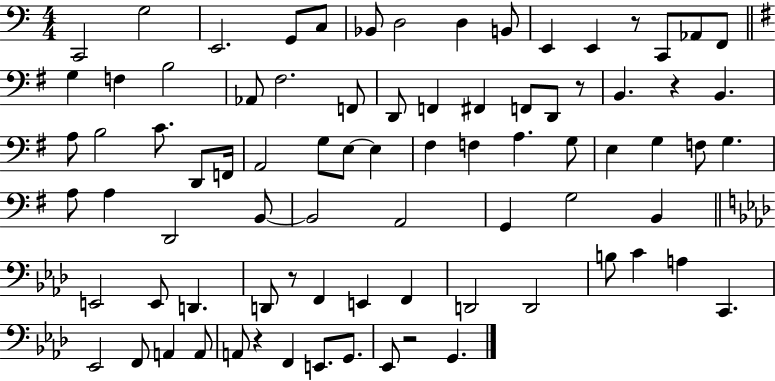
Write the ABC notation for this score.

X:1
T:
M:4/4
L:1/8
K:C clef=bass
C,,4 G,4 | E,,6 G,, C, | _B,, D,4 D,2 =B,, | E,,2 E,,2 z C,, _A,, F,, ||
K:Em clef=bass
G,2 =F,2 B,4 | _A,, F,6 =F,, | D,, =F,,2 ^F,,2 =F,, D,, z | B,,3 z2 B,,3 |
A, B,4 C3/2 D,, =F,,/2 | A,,4 G, E,- E,2 | F,2 =F,2 A,3 G, | E,2 G,2 =F, G,3 |
A, A,2 D,,4 B,,- | B,,4 A,,4 | G,,2 G,4 B,,2 ||
K:Fm clef=bass
=E,,4 =E,, =D,,3 | =D,, z F,,2 =E,,2 F,,2 | =D,,4 =D,,4 | =B, C2 =A,2 C,,3 |
E,,4 F,, =A,,2 =A,, | =A,, z2 F,,2 =E,,3/2 G,,3/2 | E,, z4 G,,3 |]